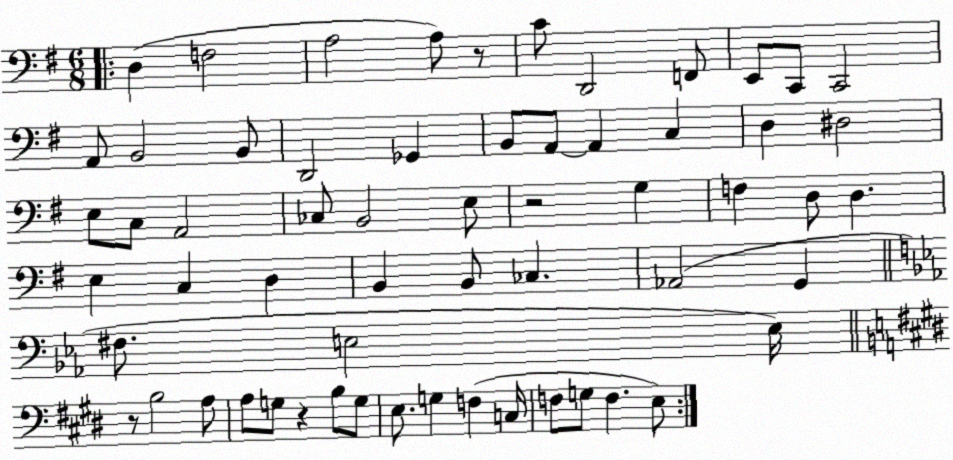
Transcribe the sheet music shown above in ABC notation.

X:1
T:
M:6/8
L:1/8
K:G clef=bass
|: (D,2 =F,4 | A,4 A,) z | C D,,4 =F,, | E,, C,, C,,4 |
A,, B,,4 B,, | D,,4 _G,,2 | B,, A,,- A,,2 C,2 | D,2 ^D,4 |
E, C, A,,4 | _C, B,,4 E, | z4 G,2 | =F,2 D, D,3 |
E,2 C,2 D,2 | B,,2 B,, _C,3 | (_A,,4 G,,2 ||
K:Eb clef=bass
^F,3/2 =E,4 =E,/2) ||
K:E clef=bass
z B,4 A, | A, =G, z2 B, =G, | E,3/2 =G,2 (=F,2 =C,/2 | =F, =G, =F,3 E,) :|